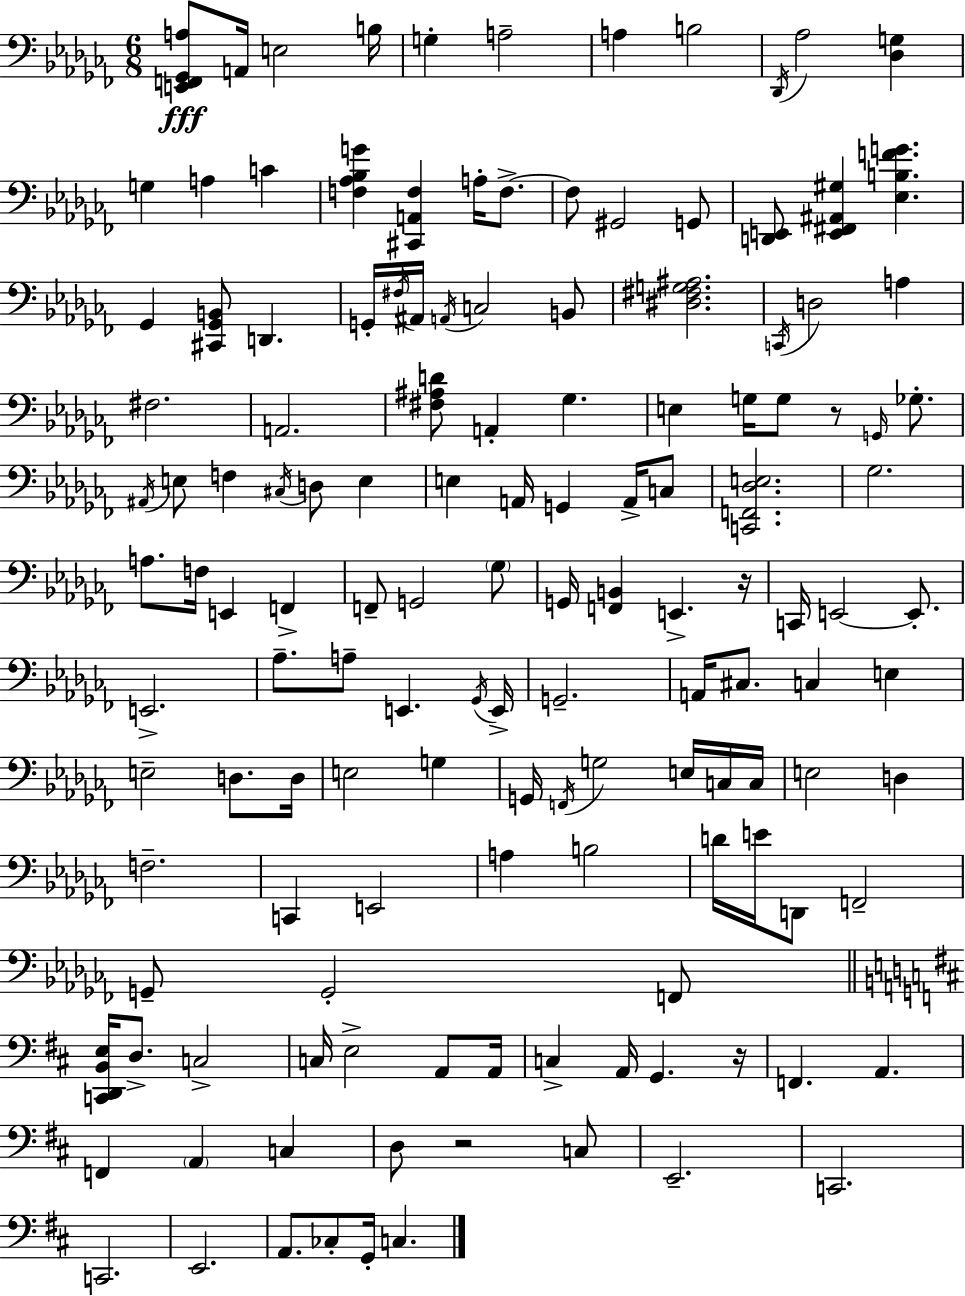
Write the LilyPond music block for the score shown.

{
  \clef bass
  \numericTimeSignature
  \time 6/8
  \key aes \minor
  <e, f, ges, a>8\fff a,16 e2 b16 | g4-. a2-- | a4 b2 | \acciaccatura { des,16 } aes2 <des g>4 | \break g4 a4 c'4 | <f aes bes g'>4 <cis, a, f>4 a16-. f8.->~ | f8 gis,2 g,8 | <d, e,>8 <e, fis, ais, gis>4 <ees b f' g'>4. | \break ges,4 <cis, ges, b,>8 d,4. | g,16-. \acciaccatura { fis16 } ais,16 \acciaccatura { a,16 } c2 b,8 | <dis fis g ais>2. | \acciaccatura { c,16 } d2 a4 | \break fis2. | a,2. | <fis ais d'>8 a,4-. ges4. | e4 g16 g8 r8 \grace { g,16 } ges8.-. | \break \acciaccatura { ais,16 } e8 f4 \acciaccatura { cis16 } d8 e4 | e4 a,16 g,4 a,16-> c8 | <c, f, des e>2. | ges2. | \break a8. f16 e,4 f,4-> | f,8-- g,2 \parenthesize ges8 | g,16 <f, b,>4 e,4.-> r16 | c,16 e,2~ e,8.-. | \break e,2.-> | aes8.-- a8-- e,4. \acciaccatura { ges,16 } e,16-> | g,2.-- | a,16 cis8. c4 e4 | \break e2-- d8. d16 | e2 g4 | g,16 \acciaccatura { f,16 } g2 e16 c16 c16 | e2 d4 | \break f2.-- | c,4 e,2 | a4 b2 | d'16 e'16 d,8 f,2-- | \break g,8-- g,2-. f,8 | \bar "||" \break \key d \major <c, d, b, e>16 d8.-> c2-> | c16 e2-> a,8 a,16 | c4-> a,16 g,4. r16 | f,4. a,4. | \break f,4 \parenthesize a,4 c4 | d8 r2 c8 | e,2.-- | c,2. | \break c,2. | e,2. | a,8. ces8-. g,16-. c4. | \bar "|."
}